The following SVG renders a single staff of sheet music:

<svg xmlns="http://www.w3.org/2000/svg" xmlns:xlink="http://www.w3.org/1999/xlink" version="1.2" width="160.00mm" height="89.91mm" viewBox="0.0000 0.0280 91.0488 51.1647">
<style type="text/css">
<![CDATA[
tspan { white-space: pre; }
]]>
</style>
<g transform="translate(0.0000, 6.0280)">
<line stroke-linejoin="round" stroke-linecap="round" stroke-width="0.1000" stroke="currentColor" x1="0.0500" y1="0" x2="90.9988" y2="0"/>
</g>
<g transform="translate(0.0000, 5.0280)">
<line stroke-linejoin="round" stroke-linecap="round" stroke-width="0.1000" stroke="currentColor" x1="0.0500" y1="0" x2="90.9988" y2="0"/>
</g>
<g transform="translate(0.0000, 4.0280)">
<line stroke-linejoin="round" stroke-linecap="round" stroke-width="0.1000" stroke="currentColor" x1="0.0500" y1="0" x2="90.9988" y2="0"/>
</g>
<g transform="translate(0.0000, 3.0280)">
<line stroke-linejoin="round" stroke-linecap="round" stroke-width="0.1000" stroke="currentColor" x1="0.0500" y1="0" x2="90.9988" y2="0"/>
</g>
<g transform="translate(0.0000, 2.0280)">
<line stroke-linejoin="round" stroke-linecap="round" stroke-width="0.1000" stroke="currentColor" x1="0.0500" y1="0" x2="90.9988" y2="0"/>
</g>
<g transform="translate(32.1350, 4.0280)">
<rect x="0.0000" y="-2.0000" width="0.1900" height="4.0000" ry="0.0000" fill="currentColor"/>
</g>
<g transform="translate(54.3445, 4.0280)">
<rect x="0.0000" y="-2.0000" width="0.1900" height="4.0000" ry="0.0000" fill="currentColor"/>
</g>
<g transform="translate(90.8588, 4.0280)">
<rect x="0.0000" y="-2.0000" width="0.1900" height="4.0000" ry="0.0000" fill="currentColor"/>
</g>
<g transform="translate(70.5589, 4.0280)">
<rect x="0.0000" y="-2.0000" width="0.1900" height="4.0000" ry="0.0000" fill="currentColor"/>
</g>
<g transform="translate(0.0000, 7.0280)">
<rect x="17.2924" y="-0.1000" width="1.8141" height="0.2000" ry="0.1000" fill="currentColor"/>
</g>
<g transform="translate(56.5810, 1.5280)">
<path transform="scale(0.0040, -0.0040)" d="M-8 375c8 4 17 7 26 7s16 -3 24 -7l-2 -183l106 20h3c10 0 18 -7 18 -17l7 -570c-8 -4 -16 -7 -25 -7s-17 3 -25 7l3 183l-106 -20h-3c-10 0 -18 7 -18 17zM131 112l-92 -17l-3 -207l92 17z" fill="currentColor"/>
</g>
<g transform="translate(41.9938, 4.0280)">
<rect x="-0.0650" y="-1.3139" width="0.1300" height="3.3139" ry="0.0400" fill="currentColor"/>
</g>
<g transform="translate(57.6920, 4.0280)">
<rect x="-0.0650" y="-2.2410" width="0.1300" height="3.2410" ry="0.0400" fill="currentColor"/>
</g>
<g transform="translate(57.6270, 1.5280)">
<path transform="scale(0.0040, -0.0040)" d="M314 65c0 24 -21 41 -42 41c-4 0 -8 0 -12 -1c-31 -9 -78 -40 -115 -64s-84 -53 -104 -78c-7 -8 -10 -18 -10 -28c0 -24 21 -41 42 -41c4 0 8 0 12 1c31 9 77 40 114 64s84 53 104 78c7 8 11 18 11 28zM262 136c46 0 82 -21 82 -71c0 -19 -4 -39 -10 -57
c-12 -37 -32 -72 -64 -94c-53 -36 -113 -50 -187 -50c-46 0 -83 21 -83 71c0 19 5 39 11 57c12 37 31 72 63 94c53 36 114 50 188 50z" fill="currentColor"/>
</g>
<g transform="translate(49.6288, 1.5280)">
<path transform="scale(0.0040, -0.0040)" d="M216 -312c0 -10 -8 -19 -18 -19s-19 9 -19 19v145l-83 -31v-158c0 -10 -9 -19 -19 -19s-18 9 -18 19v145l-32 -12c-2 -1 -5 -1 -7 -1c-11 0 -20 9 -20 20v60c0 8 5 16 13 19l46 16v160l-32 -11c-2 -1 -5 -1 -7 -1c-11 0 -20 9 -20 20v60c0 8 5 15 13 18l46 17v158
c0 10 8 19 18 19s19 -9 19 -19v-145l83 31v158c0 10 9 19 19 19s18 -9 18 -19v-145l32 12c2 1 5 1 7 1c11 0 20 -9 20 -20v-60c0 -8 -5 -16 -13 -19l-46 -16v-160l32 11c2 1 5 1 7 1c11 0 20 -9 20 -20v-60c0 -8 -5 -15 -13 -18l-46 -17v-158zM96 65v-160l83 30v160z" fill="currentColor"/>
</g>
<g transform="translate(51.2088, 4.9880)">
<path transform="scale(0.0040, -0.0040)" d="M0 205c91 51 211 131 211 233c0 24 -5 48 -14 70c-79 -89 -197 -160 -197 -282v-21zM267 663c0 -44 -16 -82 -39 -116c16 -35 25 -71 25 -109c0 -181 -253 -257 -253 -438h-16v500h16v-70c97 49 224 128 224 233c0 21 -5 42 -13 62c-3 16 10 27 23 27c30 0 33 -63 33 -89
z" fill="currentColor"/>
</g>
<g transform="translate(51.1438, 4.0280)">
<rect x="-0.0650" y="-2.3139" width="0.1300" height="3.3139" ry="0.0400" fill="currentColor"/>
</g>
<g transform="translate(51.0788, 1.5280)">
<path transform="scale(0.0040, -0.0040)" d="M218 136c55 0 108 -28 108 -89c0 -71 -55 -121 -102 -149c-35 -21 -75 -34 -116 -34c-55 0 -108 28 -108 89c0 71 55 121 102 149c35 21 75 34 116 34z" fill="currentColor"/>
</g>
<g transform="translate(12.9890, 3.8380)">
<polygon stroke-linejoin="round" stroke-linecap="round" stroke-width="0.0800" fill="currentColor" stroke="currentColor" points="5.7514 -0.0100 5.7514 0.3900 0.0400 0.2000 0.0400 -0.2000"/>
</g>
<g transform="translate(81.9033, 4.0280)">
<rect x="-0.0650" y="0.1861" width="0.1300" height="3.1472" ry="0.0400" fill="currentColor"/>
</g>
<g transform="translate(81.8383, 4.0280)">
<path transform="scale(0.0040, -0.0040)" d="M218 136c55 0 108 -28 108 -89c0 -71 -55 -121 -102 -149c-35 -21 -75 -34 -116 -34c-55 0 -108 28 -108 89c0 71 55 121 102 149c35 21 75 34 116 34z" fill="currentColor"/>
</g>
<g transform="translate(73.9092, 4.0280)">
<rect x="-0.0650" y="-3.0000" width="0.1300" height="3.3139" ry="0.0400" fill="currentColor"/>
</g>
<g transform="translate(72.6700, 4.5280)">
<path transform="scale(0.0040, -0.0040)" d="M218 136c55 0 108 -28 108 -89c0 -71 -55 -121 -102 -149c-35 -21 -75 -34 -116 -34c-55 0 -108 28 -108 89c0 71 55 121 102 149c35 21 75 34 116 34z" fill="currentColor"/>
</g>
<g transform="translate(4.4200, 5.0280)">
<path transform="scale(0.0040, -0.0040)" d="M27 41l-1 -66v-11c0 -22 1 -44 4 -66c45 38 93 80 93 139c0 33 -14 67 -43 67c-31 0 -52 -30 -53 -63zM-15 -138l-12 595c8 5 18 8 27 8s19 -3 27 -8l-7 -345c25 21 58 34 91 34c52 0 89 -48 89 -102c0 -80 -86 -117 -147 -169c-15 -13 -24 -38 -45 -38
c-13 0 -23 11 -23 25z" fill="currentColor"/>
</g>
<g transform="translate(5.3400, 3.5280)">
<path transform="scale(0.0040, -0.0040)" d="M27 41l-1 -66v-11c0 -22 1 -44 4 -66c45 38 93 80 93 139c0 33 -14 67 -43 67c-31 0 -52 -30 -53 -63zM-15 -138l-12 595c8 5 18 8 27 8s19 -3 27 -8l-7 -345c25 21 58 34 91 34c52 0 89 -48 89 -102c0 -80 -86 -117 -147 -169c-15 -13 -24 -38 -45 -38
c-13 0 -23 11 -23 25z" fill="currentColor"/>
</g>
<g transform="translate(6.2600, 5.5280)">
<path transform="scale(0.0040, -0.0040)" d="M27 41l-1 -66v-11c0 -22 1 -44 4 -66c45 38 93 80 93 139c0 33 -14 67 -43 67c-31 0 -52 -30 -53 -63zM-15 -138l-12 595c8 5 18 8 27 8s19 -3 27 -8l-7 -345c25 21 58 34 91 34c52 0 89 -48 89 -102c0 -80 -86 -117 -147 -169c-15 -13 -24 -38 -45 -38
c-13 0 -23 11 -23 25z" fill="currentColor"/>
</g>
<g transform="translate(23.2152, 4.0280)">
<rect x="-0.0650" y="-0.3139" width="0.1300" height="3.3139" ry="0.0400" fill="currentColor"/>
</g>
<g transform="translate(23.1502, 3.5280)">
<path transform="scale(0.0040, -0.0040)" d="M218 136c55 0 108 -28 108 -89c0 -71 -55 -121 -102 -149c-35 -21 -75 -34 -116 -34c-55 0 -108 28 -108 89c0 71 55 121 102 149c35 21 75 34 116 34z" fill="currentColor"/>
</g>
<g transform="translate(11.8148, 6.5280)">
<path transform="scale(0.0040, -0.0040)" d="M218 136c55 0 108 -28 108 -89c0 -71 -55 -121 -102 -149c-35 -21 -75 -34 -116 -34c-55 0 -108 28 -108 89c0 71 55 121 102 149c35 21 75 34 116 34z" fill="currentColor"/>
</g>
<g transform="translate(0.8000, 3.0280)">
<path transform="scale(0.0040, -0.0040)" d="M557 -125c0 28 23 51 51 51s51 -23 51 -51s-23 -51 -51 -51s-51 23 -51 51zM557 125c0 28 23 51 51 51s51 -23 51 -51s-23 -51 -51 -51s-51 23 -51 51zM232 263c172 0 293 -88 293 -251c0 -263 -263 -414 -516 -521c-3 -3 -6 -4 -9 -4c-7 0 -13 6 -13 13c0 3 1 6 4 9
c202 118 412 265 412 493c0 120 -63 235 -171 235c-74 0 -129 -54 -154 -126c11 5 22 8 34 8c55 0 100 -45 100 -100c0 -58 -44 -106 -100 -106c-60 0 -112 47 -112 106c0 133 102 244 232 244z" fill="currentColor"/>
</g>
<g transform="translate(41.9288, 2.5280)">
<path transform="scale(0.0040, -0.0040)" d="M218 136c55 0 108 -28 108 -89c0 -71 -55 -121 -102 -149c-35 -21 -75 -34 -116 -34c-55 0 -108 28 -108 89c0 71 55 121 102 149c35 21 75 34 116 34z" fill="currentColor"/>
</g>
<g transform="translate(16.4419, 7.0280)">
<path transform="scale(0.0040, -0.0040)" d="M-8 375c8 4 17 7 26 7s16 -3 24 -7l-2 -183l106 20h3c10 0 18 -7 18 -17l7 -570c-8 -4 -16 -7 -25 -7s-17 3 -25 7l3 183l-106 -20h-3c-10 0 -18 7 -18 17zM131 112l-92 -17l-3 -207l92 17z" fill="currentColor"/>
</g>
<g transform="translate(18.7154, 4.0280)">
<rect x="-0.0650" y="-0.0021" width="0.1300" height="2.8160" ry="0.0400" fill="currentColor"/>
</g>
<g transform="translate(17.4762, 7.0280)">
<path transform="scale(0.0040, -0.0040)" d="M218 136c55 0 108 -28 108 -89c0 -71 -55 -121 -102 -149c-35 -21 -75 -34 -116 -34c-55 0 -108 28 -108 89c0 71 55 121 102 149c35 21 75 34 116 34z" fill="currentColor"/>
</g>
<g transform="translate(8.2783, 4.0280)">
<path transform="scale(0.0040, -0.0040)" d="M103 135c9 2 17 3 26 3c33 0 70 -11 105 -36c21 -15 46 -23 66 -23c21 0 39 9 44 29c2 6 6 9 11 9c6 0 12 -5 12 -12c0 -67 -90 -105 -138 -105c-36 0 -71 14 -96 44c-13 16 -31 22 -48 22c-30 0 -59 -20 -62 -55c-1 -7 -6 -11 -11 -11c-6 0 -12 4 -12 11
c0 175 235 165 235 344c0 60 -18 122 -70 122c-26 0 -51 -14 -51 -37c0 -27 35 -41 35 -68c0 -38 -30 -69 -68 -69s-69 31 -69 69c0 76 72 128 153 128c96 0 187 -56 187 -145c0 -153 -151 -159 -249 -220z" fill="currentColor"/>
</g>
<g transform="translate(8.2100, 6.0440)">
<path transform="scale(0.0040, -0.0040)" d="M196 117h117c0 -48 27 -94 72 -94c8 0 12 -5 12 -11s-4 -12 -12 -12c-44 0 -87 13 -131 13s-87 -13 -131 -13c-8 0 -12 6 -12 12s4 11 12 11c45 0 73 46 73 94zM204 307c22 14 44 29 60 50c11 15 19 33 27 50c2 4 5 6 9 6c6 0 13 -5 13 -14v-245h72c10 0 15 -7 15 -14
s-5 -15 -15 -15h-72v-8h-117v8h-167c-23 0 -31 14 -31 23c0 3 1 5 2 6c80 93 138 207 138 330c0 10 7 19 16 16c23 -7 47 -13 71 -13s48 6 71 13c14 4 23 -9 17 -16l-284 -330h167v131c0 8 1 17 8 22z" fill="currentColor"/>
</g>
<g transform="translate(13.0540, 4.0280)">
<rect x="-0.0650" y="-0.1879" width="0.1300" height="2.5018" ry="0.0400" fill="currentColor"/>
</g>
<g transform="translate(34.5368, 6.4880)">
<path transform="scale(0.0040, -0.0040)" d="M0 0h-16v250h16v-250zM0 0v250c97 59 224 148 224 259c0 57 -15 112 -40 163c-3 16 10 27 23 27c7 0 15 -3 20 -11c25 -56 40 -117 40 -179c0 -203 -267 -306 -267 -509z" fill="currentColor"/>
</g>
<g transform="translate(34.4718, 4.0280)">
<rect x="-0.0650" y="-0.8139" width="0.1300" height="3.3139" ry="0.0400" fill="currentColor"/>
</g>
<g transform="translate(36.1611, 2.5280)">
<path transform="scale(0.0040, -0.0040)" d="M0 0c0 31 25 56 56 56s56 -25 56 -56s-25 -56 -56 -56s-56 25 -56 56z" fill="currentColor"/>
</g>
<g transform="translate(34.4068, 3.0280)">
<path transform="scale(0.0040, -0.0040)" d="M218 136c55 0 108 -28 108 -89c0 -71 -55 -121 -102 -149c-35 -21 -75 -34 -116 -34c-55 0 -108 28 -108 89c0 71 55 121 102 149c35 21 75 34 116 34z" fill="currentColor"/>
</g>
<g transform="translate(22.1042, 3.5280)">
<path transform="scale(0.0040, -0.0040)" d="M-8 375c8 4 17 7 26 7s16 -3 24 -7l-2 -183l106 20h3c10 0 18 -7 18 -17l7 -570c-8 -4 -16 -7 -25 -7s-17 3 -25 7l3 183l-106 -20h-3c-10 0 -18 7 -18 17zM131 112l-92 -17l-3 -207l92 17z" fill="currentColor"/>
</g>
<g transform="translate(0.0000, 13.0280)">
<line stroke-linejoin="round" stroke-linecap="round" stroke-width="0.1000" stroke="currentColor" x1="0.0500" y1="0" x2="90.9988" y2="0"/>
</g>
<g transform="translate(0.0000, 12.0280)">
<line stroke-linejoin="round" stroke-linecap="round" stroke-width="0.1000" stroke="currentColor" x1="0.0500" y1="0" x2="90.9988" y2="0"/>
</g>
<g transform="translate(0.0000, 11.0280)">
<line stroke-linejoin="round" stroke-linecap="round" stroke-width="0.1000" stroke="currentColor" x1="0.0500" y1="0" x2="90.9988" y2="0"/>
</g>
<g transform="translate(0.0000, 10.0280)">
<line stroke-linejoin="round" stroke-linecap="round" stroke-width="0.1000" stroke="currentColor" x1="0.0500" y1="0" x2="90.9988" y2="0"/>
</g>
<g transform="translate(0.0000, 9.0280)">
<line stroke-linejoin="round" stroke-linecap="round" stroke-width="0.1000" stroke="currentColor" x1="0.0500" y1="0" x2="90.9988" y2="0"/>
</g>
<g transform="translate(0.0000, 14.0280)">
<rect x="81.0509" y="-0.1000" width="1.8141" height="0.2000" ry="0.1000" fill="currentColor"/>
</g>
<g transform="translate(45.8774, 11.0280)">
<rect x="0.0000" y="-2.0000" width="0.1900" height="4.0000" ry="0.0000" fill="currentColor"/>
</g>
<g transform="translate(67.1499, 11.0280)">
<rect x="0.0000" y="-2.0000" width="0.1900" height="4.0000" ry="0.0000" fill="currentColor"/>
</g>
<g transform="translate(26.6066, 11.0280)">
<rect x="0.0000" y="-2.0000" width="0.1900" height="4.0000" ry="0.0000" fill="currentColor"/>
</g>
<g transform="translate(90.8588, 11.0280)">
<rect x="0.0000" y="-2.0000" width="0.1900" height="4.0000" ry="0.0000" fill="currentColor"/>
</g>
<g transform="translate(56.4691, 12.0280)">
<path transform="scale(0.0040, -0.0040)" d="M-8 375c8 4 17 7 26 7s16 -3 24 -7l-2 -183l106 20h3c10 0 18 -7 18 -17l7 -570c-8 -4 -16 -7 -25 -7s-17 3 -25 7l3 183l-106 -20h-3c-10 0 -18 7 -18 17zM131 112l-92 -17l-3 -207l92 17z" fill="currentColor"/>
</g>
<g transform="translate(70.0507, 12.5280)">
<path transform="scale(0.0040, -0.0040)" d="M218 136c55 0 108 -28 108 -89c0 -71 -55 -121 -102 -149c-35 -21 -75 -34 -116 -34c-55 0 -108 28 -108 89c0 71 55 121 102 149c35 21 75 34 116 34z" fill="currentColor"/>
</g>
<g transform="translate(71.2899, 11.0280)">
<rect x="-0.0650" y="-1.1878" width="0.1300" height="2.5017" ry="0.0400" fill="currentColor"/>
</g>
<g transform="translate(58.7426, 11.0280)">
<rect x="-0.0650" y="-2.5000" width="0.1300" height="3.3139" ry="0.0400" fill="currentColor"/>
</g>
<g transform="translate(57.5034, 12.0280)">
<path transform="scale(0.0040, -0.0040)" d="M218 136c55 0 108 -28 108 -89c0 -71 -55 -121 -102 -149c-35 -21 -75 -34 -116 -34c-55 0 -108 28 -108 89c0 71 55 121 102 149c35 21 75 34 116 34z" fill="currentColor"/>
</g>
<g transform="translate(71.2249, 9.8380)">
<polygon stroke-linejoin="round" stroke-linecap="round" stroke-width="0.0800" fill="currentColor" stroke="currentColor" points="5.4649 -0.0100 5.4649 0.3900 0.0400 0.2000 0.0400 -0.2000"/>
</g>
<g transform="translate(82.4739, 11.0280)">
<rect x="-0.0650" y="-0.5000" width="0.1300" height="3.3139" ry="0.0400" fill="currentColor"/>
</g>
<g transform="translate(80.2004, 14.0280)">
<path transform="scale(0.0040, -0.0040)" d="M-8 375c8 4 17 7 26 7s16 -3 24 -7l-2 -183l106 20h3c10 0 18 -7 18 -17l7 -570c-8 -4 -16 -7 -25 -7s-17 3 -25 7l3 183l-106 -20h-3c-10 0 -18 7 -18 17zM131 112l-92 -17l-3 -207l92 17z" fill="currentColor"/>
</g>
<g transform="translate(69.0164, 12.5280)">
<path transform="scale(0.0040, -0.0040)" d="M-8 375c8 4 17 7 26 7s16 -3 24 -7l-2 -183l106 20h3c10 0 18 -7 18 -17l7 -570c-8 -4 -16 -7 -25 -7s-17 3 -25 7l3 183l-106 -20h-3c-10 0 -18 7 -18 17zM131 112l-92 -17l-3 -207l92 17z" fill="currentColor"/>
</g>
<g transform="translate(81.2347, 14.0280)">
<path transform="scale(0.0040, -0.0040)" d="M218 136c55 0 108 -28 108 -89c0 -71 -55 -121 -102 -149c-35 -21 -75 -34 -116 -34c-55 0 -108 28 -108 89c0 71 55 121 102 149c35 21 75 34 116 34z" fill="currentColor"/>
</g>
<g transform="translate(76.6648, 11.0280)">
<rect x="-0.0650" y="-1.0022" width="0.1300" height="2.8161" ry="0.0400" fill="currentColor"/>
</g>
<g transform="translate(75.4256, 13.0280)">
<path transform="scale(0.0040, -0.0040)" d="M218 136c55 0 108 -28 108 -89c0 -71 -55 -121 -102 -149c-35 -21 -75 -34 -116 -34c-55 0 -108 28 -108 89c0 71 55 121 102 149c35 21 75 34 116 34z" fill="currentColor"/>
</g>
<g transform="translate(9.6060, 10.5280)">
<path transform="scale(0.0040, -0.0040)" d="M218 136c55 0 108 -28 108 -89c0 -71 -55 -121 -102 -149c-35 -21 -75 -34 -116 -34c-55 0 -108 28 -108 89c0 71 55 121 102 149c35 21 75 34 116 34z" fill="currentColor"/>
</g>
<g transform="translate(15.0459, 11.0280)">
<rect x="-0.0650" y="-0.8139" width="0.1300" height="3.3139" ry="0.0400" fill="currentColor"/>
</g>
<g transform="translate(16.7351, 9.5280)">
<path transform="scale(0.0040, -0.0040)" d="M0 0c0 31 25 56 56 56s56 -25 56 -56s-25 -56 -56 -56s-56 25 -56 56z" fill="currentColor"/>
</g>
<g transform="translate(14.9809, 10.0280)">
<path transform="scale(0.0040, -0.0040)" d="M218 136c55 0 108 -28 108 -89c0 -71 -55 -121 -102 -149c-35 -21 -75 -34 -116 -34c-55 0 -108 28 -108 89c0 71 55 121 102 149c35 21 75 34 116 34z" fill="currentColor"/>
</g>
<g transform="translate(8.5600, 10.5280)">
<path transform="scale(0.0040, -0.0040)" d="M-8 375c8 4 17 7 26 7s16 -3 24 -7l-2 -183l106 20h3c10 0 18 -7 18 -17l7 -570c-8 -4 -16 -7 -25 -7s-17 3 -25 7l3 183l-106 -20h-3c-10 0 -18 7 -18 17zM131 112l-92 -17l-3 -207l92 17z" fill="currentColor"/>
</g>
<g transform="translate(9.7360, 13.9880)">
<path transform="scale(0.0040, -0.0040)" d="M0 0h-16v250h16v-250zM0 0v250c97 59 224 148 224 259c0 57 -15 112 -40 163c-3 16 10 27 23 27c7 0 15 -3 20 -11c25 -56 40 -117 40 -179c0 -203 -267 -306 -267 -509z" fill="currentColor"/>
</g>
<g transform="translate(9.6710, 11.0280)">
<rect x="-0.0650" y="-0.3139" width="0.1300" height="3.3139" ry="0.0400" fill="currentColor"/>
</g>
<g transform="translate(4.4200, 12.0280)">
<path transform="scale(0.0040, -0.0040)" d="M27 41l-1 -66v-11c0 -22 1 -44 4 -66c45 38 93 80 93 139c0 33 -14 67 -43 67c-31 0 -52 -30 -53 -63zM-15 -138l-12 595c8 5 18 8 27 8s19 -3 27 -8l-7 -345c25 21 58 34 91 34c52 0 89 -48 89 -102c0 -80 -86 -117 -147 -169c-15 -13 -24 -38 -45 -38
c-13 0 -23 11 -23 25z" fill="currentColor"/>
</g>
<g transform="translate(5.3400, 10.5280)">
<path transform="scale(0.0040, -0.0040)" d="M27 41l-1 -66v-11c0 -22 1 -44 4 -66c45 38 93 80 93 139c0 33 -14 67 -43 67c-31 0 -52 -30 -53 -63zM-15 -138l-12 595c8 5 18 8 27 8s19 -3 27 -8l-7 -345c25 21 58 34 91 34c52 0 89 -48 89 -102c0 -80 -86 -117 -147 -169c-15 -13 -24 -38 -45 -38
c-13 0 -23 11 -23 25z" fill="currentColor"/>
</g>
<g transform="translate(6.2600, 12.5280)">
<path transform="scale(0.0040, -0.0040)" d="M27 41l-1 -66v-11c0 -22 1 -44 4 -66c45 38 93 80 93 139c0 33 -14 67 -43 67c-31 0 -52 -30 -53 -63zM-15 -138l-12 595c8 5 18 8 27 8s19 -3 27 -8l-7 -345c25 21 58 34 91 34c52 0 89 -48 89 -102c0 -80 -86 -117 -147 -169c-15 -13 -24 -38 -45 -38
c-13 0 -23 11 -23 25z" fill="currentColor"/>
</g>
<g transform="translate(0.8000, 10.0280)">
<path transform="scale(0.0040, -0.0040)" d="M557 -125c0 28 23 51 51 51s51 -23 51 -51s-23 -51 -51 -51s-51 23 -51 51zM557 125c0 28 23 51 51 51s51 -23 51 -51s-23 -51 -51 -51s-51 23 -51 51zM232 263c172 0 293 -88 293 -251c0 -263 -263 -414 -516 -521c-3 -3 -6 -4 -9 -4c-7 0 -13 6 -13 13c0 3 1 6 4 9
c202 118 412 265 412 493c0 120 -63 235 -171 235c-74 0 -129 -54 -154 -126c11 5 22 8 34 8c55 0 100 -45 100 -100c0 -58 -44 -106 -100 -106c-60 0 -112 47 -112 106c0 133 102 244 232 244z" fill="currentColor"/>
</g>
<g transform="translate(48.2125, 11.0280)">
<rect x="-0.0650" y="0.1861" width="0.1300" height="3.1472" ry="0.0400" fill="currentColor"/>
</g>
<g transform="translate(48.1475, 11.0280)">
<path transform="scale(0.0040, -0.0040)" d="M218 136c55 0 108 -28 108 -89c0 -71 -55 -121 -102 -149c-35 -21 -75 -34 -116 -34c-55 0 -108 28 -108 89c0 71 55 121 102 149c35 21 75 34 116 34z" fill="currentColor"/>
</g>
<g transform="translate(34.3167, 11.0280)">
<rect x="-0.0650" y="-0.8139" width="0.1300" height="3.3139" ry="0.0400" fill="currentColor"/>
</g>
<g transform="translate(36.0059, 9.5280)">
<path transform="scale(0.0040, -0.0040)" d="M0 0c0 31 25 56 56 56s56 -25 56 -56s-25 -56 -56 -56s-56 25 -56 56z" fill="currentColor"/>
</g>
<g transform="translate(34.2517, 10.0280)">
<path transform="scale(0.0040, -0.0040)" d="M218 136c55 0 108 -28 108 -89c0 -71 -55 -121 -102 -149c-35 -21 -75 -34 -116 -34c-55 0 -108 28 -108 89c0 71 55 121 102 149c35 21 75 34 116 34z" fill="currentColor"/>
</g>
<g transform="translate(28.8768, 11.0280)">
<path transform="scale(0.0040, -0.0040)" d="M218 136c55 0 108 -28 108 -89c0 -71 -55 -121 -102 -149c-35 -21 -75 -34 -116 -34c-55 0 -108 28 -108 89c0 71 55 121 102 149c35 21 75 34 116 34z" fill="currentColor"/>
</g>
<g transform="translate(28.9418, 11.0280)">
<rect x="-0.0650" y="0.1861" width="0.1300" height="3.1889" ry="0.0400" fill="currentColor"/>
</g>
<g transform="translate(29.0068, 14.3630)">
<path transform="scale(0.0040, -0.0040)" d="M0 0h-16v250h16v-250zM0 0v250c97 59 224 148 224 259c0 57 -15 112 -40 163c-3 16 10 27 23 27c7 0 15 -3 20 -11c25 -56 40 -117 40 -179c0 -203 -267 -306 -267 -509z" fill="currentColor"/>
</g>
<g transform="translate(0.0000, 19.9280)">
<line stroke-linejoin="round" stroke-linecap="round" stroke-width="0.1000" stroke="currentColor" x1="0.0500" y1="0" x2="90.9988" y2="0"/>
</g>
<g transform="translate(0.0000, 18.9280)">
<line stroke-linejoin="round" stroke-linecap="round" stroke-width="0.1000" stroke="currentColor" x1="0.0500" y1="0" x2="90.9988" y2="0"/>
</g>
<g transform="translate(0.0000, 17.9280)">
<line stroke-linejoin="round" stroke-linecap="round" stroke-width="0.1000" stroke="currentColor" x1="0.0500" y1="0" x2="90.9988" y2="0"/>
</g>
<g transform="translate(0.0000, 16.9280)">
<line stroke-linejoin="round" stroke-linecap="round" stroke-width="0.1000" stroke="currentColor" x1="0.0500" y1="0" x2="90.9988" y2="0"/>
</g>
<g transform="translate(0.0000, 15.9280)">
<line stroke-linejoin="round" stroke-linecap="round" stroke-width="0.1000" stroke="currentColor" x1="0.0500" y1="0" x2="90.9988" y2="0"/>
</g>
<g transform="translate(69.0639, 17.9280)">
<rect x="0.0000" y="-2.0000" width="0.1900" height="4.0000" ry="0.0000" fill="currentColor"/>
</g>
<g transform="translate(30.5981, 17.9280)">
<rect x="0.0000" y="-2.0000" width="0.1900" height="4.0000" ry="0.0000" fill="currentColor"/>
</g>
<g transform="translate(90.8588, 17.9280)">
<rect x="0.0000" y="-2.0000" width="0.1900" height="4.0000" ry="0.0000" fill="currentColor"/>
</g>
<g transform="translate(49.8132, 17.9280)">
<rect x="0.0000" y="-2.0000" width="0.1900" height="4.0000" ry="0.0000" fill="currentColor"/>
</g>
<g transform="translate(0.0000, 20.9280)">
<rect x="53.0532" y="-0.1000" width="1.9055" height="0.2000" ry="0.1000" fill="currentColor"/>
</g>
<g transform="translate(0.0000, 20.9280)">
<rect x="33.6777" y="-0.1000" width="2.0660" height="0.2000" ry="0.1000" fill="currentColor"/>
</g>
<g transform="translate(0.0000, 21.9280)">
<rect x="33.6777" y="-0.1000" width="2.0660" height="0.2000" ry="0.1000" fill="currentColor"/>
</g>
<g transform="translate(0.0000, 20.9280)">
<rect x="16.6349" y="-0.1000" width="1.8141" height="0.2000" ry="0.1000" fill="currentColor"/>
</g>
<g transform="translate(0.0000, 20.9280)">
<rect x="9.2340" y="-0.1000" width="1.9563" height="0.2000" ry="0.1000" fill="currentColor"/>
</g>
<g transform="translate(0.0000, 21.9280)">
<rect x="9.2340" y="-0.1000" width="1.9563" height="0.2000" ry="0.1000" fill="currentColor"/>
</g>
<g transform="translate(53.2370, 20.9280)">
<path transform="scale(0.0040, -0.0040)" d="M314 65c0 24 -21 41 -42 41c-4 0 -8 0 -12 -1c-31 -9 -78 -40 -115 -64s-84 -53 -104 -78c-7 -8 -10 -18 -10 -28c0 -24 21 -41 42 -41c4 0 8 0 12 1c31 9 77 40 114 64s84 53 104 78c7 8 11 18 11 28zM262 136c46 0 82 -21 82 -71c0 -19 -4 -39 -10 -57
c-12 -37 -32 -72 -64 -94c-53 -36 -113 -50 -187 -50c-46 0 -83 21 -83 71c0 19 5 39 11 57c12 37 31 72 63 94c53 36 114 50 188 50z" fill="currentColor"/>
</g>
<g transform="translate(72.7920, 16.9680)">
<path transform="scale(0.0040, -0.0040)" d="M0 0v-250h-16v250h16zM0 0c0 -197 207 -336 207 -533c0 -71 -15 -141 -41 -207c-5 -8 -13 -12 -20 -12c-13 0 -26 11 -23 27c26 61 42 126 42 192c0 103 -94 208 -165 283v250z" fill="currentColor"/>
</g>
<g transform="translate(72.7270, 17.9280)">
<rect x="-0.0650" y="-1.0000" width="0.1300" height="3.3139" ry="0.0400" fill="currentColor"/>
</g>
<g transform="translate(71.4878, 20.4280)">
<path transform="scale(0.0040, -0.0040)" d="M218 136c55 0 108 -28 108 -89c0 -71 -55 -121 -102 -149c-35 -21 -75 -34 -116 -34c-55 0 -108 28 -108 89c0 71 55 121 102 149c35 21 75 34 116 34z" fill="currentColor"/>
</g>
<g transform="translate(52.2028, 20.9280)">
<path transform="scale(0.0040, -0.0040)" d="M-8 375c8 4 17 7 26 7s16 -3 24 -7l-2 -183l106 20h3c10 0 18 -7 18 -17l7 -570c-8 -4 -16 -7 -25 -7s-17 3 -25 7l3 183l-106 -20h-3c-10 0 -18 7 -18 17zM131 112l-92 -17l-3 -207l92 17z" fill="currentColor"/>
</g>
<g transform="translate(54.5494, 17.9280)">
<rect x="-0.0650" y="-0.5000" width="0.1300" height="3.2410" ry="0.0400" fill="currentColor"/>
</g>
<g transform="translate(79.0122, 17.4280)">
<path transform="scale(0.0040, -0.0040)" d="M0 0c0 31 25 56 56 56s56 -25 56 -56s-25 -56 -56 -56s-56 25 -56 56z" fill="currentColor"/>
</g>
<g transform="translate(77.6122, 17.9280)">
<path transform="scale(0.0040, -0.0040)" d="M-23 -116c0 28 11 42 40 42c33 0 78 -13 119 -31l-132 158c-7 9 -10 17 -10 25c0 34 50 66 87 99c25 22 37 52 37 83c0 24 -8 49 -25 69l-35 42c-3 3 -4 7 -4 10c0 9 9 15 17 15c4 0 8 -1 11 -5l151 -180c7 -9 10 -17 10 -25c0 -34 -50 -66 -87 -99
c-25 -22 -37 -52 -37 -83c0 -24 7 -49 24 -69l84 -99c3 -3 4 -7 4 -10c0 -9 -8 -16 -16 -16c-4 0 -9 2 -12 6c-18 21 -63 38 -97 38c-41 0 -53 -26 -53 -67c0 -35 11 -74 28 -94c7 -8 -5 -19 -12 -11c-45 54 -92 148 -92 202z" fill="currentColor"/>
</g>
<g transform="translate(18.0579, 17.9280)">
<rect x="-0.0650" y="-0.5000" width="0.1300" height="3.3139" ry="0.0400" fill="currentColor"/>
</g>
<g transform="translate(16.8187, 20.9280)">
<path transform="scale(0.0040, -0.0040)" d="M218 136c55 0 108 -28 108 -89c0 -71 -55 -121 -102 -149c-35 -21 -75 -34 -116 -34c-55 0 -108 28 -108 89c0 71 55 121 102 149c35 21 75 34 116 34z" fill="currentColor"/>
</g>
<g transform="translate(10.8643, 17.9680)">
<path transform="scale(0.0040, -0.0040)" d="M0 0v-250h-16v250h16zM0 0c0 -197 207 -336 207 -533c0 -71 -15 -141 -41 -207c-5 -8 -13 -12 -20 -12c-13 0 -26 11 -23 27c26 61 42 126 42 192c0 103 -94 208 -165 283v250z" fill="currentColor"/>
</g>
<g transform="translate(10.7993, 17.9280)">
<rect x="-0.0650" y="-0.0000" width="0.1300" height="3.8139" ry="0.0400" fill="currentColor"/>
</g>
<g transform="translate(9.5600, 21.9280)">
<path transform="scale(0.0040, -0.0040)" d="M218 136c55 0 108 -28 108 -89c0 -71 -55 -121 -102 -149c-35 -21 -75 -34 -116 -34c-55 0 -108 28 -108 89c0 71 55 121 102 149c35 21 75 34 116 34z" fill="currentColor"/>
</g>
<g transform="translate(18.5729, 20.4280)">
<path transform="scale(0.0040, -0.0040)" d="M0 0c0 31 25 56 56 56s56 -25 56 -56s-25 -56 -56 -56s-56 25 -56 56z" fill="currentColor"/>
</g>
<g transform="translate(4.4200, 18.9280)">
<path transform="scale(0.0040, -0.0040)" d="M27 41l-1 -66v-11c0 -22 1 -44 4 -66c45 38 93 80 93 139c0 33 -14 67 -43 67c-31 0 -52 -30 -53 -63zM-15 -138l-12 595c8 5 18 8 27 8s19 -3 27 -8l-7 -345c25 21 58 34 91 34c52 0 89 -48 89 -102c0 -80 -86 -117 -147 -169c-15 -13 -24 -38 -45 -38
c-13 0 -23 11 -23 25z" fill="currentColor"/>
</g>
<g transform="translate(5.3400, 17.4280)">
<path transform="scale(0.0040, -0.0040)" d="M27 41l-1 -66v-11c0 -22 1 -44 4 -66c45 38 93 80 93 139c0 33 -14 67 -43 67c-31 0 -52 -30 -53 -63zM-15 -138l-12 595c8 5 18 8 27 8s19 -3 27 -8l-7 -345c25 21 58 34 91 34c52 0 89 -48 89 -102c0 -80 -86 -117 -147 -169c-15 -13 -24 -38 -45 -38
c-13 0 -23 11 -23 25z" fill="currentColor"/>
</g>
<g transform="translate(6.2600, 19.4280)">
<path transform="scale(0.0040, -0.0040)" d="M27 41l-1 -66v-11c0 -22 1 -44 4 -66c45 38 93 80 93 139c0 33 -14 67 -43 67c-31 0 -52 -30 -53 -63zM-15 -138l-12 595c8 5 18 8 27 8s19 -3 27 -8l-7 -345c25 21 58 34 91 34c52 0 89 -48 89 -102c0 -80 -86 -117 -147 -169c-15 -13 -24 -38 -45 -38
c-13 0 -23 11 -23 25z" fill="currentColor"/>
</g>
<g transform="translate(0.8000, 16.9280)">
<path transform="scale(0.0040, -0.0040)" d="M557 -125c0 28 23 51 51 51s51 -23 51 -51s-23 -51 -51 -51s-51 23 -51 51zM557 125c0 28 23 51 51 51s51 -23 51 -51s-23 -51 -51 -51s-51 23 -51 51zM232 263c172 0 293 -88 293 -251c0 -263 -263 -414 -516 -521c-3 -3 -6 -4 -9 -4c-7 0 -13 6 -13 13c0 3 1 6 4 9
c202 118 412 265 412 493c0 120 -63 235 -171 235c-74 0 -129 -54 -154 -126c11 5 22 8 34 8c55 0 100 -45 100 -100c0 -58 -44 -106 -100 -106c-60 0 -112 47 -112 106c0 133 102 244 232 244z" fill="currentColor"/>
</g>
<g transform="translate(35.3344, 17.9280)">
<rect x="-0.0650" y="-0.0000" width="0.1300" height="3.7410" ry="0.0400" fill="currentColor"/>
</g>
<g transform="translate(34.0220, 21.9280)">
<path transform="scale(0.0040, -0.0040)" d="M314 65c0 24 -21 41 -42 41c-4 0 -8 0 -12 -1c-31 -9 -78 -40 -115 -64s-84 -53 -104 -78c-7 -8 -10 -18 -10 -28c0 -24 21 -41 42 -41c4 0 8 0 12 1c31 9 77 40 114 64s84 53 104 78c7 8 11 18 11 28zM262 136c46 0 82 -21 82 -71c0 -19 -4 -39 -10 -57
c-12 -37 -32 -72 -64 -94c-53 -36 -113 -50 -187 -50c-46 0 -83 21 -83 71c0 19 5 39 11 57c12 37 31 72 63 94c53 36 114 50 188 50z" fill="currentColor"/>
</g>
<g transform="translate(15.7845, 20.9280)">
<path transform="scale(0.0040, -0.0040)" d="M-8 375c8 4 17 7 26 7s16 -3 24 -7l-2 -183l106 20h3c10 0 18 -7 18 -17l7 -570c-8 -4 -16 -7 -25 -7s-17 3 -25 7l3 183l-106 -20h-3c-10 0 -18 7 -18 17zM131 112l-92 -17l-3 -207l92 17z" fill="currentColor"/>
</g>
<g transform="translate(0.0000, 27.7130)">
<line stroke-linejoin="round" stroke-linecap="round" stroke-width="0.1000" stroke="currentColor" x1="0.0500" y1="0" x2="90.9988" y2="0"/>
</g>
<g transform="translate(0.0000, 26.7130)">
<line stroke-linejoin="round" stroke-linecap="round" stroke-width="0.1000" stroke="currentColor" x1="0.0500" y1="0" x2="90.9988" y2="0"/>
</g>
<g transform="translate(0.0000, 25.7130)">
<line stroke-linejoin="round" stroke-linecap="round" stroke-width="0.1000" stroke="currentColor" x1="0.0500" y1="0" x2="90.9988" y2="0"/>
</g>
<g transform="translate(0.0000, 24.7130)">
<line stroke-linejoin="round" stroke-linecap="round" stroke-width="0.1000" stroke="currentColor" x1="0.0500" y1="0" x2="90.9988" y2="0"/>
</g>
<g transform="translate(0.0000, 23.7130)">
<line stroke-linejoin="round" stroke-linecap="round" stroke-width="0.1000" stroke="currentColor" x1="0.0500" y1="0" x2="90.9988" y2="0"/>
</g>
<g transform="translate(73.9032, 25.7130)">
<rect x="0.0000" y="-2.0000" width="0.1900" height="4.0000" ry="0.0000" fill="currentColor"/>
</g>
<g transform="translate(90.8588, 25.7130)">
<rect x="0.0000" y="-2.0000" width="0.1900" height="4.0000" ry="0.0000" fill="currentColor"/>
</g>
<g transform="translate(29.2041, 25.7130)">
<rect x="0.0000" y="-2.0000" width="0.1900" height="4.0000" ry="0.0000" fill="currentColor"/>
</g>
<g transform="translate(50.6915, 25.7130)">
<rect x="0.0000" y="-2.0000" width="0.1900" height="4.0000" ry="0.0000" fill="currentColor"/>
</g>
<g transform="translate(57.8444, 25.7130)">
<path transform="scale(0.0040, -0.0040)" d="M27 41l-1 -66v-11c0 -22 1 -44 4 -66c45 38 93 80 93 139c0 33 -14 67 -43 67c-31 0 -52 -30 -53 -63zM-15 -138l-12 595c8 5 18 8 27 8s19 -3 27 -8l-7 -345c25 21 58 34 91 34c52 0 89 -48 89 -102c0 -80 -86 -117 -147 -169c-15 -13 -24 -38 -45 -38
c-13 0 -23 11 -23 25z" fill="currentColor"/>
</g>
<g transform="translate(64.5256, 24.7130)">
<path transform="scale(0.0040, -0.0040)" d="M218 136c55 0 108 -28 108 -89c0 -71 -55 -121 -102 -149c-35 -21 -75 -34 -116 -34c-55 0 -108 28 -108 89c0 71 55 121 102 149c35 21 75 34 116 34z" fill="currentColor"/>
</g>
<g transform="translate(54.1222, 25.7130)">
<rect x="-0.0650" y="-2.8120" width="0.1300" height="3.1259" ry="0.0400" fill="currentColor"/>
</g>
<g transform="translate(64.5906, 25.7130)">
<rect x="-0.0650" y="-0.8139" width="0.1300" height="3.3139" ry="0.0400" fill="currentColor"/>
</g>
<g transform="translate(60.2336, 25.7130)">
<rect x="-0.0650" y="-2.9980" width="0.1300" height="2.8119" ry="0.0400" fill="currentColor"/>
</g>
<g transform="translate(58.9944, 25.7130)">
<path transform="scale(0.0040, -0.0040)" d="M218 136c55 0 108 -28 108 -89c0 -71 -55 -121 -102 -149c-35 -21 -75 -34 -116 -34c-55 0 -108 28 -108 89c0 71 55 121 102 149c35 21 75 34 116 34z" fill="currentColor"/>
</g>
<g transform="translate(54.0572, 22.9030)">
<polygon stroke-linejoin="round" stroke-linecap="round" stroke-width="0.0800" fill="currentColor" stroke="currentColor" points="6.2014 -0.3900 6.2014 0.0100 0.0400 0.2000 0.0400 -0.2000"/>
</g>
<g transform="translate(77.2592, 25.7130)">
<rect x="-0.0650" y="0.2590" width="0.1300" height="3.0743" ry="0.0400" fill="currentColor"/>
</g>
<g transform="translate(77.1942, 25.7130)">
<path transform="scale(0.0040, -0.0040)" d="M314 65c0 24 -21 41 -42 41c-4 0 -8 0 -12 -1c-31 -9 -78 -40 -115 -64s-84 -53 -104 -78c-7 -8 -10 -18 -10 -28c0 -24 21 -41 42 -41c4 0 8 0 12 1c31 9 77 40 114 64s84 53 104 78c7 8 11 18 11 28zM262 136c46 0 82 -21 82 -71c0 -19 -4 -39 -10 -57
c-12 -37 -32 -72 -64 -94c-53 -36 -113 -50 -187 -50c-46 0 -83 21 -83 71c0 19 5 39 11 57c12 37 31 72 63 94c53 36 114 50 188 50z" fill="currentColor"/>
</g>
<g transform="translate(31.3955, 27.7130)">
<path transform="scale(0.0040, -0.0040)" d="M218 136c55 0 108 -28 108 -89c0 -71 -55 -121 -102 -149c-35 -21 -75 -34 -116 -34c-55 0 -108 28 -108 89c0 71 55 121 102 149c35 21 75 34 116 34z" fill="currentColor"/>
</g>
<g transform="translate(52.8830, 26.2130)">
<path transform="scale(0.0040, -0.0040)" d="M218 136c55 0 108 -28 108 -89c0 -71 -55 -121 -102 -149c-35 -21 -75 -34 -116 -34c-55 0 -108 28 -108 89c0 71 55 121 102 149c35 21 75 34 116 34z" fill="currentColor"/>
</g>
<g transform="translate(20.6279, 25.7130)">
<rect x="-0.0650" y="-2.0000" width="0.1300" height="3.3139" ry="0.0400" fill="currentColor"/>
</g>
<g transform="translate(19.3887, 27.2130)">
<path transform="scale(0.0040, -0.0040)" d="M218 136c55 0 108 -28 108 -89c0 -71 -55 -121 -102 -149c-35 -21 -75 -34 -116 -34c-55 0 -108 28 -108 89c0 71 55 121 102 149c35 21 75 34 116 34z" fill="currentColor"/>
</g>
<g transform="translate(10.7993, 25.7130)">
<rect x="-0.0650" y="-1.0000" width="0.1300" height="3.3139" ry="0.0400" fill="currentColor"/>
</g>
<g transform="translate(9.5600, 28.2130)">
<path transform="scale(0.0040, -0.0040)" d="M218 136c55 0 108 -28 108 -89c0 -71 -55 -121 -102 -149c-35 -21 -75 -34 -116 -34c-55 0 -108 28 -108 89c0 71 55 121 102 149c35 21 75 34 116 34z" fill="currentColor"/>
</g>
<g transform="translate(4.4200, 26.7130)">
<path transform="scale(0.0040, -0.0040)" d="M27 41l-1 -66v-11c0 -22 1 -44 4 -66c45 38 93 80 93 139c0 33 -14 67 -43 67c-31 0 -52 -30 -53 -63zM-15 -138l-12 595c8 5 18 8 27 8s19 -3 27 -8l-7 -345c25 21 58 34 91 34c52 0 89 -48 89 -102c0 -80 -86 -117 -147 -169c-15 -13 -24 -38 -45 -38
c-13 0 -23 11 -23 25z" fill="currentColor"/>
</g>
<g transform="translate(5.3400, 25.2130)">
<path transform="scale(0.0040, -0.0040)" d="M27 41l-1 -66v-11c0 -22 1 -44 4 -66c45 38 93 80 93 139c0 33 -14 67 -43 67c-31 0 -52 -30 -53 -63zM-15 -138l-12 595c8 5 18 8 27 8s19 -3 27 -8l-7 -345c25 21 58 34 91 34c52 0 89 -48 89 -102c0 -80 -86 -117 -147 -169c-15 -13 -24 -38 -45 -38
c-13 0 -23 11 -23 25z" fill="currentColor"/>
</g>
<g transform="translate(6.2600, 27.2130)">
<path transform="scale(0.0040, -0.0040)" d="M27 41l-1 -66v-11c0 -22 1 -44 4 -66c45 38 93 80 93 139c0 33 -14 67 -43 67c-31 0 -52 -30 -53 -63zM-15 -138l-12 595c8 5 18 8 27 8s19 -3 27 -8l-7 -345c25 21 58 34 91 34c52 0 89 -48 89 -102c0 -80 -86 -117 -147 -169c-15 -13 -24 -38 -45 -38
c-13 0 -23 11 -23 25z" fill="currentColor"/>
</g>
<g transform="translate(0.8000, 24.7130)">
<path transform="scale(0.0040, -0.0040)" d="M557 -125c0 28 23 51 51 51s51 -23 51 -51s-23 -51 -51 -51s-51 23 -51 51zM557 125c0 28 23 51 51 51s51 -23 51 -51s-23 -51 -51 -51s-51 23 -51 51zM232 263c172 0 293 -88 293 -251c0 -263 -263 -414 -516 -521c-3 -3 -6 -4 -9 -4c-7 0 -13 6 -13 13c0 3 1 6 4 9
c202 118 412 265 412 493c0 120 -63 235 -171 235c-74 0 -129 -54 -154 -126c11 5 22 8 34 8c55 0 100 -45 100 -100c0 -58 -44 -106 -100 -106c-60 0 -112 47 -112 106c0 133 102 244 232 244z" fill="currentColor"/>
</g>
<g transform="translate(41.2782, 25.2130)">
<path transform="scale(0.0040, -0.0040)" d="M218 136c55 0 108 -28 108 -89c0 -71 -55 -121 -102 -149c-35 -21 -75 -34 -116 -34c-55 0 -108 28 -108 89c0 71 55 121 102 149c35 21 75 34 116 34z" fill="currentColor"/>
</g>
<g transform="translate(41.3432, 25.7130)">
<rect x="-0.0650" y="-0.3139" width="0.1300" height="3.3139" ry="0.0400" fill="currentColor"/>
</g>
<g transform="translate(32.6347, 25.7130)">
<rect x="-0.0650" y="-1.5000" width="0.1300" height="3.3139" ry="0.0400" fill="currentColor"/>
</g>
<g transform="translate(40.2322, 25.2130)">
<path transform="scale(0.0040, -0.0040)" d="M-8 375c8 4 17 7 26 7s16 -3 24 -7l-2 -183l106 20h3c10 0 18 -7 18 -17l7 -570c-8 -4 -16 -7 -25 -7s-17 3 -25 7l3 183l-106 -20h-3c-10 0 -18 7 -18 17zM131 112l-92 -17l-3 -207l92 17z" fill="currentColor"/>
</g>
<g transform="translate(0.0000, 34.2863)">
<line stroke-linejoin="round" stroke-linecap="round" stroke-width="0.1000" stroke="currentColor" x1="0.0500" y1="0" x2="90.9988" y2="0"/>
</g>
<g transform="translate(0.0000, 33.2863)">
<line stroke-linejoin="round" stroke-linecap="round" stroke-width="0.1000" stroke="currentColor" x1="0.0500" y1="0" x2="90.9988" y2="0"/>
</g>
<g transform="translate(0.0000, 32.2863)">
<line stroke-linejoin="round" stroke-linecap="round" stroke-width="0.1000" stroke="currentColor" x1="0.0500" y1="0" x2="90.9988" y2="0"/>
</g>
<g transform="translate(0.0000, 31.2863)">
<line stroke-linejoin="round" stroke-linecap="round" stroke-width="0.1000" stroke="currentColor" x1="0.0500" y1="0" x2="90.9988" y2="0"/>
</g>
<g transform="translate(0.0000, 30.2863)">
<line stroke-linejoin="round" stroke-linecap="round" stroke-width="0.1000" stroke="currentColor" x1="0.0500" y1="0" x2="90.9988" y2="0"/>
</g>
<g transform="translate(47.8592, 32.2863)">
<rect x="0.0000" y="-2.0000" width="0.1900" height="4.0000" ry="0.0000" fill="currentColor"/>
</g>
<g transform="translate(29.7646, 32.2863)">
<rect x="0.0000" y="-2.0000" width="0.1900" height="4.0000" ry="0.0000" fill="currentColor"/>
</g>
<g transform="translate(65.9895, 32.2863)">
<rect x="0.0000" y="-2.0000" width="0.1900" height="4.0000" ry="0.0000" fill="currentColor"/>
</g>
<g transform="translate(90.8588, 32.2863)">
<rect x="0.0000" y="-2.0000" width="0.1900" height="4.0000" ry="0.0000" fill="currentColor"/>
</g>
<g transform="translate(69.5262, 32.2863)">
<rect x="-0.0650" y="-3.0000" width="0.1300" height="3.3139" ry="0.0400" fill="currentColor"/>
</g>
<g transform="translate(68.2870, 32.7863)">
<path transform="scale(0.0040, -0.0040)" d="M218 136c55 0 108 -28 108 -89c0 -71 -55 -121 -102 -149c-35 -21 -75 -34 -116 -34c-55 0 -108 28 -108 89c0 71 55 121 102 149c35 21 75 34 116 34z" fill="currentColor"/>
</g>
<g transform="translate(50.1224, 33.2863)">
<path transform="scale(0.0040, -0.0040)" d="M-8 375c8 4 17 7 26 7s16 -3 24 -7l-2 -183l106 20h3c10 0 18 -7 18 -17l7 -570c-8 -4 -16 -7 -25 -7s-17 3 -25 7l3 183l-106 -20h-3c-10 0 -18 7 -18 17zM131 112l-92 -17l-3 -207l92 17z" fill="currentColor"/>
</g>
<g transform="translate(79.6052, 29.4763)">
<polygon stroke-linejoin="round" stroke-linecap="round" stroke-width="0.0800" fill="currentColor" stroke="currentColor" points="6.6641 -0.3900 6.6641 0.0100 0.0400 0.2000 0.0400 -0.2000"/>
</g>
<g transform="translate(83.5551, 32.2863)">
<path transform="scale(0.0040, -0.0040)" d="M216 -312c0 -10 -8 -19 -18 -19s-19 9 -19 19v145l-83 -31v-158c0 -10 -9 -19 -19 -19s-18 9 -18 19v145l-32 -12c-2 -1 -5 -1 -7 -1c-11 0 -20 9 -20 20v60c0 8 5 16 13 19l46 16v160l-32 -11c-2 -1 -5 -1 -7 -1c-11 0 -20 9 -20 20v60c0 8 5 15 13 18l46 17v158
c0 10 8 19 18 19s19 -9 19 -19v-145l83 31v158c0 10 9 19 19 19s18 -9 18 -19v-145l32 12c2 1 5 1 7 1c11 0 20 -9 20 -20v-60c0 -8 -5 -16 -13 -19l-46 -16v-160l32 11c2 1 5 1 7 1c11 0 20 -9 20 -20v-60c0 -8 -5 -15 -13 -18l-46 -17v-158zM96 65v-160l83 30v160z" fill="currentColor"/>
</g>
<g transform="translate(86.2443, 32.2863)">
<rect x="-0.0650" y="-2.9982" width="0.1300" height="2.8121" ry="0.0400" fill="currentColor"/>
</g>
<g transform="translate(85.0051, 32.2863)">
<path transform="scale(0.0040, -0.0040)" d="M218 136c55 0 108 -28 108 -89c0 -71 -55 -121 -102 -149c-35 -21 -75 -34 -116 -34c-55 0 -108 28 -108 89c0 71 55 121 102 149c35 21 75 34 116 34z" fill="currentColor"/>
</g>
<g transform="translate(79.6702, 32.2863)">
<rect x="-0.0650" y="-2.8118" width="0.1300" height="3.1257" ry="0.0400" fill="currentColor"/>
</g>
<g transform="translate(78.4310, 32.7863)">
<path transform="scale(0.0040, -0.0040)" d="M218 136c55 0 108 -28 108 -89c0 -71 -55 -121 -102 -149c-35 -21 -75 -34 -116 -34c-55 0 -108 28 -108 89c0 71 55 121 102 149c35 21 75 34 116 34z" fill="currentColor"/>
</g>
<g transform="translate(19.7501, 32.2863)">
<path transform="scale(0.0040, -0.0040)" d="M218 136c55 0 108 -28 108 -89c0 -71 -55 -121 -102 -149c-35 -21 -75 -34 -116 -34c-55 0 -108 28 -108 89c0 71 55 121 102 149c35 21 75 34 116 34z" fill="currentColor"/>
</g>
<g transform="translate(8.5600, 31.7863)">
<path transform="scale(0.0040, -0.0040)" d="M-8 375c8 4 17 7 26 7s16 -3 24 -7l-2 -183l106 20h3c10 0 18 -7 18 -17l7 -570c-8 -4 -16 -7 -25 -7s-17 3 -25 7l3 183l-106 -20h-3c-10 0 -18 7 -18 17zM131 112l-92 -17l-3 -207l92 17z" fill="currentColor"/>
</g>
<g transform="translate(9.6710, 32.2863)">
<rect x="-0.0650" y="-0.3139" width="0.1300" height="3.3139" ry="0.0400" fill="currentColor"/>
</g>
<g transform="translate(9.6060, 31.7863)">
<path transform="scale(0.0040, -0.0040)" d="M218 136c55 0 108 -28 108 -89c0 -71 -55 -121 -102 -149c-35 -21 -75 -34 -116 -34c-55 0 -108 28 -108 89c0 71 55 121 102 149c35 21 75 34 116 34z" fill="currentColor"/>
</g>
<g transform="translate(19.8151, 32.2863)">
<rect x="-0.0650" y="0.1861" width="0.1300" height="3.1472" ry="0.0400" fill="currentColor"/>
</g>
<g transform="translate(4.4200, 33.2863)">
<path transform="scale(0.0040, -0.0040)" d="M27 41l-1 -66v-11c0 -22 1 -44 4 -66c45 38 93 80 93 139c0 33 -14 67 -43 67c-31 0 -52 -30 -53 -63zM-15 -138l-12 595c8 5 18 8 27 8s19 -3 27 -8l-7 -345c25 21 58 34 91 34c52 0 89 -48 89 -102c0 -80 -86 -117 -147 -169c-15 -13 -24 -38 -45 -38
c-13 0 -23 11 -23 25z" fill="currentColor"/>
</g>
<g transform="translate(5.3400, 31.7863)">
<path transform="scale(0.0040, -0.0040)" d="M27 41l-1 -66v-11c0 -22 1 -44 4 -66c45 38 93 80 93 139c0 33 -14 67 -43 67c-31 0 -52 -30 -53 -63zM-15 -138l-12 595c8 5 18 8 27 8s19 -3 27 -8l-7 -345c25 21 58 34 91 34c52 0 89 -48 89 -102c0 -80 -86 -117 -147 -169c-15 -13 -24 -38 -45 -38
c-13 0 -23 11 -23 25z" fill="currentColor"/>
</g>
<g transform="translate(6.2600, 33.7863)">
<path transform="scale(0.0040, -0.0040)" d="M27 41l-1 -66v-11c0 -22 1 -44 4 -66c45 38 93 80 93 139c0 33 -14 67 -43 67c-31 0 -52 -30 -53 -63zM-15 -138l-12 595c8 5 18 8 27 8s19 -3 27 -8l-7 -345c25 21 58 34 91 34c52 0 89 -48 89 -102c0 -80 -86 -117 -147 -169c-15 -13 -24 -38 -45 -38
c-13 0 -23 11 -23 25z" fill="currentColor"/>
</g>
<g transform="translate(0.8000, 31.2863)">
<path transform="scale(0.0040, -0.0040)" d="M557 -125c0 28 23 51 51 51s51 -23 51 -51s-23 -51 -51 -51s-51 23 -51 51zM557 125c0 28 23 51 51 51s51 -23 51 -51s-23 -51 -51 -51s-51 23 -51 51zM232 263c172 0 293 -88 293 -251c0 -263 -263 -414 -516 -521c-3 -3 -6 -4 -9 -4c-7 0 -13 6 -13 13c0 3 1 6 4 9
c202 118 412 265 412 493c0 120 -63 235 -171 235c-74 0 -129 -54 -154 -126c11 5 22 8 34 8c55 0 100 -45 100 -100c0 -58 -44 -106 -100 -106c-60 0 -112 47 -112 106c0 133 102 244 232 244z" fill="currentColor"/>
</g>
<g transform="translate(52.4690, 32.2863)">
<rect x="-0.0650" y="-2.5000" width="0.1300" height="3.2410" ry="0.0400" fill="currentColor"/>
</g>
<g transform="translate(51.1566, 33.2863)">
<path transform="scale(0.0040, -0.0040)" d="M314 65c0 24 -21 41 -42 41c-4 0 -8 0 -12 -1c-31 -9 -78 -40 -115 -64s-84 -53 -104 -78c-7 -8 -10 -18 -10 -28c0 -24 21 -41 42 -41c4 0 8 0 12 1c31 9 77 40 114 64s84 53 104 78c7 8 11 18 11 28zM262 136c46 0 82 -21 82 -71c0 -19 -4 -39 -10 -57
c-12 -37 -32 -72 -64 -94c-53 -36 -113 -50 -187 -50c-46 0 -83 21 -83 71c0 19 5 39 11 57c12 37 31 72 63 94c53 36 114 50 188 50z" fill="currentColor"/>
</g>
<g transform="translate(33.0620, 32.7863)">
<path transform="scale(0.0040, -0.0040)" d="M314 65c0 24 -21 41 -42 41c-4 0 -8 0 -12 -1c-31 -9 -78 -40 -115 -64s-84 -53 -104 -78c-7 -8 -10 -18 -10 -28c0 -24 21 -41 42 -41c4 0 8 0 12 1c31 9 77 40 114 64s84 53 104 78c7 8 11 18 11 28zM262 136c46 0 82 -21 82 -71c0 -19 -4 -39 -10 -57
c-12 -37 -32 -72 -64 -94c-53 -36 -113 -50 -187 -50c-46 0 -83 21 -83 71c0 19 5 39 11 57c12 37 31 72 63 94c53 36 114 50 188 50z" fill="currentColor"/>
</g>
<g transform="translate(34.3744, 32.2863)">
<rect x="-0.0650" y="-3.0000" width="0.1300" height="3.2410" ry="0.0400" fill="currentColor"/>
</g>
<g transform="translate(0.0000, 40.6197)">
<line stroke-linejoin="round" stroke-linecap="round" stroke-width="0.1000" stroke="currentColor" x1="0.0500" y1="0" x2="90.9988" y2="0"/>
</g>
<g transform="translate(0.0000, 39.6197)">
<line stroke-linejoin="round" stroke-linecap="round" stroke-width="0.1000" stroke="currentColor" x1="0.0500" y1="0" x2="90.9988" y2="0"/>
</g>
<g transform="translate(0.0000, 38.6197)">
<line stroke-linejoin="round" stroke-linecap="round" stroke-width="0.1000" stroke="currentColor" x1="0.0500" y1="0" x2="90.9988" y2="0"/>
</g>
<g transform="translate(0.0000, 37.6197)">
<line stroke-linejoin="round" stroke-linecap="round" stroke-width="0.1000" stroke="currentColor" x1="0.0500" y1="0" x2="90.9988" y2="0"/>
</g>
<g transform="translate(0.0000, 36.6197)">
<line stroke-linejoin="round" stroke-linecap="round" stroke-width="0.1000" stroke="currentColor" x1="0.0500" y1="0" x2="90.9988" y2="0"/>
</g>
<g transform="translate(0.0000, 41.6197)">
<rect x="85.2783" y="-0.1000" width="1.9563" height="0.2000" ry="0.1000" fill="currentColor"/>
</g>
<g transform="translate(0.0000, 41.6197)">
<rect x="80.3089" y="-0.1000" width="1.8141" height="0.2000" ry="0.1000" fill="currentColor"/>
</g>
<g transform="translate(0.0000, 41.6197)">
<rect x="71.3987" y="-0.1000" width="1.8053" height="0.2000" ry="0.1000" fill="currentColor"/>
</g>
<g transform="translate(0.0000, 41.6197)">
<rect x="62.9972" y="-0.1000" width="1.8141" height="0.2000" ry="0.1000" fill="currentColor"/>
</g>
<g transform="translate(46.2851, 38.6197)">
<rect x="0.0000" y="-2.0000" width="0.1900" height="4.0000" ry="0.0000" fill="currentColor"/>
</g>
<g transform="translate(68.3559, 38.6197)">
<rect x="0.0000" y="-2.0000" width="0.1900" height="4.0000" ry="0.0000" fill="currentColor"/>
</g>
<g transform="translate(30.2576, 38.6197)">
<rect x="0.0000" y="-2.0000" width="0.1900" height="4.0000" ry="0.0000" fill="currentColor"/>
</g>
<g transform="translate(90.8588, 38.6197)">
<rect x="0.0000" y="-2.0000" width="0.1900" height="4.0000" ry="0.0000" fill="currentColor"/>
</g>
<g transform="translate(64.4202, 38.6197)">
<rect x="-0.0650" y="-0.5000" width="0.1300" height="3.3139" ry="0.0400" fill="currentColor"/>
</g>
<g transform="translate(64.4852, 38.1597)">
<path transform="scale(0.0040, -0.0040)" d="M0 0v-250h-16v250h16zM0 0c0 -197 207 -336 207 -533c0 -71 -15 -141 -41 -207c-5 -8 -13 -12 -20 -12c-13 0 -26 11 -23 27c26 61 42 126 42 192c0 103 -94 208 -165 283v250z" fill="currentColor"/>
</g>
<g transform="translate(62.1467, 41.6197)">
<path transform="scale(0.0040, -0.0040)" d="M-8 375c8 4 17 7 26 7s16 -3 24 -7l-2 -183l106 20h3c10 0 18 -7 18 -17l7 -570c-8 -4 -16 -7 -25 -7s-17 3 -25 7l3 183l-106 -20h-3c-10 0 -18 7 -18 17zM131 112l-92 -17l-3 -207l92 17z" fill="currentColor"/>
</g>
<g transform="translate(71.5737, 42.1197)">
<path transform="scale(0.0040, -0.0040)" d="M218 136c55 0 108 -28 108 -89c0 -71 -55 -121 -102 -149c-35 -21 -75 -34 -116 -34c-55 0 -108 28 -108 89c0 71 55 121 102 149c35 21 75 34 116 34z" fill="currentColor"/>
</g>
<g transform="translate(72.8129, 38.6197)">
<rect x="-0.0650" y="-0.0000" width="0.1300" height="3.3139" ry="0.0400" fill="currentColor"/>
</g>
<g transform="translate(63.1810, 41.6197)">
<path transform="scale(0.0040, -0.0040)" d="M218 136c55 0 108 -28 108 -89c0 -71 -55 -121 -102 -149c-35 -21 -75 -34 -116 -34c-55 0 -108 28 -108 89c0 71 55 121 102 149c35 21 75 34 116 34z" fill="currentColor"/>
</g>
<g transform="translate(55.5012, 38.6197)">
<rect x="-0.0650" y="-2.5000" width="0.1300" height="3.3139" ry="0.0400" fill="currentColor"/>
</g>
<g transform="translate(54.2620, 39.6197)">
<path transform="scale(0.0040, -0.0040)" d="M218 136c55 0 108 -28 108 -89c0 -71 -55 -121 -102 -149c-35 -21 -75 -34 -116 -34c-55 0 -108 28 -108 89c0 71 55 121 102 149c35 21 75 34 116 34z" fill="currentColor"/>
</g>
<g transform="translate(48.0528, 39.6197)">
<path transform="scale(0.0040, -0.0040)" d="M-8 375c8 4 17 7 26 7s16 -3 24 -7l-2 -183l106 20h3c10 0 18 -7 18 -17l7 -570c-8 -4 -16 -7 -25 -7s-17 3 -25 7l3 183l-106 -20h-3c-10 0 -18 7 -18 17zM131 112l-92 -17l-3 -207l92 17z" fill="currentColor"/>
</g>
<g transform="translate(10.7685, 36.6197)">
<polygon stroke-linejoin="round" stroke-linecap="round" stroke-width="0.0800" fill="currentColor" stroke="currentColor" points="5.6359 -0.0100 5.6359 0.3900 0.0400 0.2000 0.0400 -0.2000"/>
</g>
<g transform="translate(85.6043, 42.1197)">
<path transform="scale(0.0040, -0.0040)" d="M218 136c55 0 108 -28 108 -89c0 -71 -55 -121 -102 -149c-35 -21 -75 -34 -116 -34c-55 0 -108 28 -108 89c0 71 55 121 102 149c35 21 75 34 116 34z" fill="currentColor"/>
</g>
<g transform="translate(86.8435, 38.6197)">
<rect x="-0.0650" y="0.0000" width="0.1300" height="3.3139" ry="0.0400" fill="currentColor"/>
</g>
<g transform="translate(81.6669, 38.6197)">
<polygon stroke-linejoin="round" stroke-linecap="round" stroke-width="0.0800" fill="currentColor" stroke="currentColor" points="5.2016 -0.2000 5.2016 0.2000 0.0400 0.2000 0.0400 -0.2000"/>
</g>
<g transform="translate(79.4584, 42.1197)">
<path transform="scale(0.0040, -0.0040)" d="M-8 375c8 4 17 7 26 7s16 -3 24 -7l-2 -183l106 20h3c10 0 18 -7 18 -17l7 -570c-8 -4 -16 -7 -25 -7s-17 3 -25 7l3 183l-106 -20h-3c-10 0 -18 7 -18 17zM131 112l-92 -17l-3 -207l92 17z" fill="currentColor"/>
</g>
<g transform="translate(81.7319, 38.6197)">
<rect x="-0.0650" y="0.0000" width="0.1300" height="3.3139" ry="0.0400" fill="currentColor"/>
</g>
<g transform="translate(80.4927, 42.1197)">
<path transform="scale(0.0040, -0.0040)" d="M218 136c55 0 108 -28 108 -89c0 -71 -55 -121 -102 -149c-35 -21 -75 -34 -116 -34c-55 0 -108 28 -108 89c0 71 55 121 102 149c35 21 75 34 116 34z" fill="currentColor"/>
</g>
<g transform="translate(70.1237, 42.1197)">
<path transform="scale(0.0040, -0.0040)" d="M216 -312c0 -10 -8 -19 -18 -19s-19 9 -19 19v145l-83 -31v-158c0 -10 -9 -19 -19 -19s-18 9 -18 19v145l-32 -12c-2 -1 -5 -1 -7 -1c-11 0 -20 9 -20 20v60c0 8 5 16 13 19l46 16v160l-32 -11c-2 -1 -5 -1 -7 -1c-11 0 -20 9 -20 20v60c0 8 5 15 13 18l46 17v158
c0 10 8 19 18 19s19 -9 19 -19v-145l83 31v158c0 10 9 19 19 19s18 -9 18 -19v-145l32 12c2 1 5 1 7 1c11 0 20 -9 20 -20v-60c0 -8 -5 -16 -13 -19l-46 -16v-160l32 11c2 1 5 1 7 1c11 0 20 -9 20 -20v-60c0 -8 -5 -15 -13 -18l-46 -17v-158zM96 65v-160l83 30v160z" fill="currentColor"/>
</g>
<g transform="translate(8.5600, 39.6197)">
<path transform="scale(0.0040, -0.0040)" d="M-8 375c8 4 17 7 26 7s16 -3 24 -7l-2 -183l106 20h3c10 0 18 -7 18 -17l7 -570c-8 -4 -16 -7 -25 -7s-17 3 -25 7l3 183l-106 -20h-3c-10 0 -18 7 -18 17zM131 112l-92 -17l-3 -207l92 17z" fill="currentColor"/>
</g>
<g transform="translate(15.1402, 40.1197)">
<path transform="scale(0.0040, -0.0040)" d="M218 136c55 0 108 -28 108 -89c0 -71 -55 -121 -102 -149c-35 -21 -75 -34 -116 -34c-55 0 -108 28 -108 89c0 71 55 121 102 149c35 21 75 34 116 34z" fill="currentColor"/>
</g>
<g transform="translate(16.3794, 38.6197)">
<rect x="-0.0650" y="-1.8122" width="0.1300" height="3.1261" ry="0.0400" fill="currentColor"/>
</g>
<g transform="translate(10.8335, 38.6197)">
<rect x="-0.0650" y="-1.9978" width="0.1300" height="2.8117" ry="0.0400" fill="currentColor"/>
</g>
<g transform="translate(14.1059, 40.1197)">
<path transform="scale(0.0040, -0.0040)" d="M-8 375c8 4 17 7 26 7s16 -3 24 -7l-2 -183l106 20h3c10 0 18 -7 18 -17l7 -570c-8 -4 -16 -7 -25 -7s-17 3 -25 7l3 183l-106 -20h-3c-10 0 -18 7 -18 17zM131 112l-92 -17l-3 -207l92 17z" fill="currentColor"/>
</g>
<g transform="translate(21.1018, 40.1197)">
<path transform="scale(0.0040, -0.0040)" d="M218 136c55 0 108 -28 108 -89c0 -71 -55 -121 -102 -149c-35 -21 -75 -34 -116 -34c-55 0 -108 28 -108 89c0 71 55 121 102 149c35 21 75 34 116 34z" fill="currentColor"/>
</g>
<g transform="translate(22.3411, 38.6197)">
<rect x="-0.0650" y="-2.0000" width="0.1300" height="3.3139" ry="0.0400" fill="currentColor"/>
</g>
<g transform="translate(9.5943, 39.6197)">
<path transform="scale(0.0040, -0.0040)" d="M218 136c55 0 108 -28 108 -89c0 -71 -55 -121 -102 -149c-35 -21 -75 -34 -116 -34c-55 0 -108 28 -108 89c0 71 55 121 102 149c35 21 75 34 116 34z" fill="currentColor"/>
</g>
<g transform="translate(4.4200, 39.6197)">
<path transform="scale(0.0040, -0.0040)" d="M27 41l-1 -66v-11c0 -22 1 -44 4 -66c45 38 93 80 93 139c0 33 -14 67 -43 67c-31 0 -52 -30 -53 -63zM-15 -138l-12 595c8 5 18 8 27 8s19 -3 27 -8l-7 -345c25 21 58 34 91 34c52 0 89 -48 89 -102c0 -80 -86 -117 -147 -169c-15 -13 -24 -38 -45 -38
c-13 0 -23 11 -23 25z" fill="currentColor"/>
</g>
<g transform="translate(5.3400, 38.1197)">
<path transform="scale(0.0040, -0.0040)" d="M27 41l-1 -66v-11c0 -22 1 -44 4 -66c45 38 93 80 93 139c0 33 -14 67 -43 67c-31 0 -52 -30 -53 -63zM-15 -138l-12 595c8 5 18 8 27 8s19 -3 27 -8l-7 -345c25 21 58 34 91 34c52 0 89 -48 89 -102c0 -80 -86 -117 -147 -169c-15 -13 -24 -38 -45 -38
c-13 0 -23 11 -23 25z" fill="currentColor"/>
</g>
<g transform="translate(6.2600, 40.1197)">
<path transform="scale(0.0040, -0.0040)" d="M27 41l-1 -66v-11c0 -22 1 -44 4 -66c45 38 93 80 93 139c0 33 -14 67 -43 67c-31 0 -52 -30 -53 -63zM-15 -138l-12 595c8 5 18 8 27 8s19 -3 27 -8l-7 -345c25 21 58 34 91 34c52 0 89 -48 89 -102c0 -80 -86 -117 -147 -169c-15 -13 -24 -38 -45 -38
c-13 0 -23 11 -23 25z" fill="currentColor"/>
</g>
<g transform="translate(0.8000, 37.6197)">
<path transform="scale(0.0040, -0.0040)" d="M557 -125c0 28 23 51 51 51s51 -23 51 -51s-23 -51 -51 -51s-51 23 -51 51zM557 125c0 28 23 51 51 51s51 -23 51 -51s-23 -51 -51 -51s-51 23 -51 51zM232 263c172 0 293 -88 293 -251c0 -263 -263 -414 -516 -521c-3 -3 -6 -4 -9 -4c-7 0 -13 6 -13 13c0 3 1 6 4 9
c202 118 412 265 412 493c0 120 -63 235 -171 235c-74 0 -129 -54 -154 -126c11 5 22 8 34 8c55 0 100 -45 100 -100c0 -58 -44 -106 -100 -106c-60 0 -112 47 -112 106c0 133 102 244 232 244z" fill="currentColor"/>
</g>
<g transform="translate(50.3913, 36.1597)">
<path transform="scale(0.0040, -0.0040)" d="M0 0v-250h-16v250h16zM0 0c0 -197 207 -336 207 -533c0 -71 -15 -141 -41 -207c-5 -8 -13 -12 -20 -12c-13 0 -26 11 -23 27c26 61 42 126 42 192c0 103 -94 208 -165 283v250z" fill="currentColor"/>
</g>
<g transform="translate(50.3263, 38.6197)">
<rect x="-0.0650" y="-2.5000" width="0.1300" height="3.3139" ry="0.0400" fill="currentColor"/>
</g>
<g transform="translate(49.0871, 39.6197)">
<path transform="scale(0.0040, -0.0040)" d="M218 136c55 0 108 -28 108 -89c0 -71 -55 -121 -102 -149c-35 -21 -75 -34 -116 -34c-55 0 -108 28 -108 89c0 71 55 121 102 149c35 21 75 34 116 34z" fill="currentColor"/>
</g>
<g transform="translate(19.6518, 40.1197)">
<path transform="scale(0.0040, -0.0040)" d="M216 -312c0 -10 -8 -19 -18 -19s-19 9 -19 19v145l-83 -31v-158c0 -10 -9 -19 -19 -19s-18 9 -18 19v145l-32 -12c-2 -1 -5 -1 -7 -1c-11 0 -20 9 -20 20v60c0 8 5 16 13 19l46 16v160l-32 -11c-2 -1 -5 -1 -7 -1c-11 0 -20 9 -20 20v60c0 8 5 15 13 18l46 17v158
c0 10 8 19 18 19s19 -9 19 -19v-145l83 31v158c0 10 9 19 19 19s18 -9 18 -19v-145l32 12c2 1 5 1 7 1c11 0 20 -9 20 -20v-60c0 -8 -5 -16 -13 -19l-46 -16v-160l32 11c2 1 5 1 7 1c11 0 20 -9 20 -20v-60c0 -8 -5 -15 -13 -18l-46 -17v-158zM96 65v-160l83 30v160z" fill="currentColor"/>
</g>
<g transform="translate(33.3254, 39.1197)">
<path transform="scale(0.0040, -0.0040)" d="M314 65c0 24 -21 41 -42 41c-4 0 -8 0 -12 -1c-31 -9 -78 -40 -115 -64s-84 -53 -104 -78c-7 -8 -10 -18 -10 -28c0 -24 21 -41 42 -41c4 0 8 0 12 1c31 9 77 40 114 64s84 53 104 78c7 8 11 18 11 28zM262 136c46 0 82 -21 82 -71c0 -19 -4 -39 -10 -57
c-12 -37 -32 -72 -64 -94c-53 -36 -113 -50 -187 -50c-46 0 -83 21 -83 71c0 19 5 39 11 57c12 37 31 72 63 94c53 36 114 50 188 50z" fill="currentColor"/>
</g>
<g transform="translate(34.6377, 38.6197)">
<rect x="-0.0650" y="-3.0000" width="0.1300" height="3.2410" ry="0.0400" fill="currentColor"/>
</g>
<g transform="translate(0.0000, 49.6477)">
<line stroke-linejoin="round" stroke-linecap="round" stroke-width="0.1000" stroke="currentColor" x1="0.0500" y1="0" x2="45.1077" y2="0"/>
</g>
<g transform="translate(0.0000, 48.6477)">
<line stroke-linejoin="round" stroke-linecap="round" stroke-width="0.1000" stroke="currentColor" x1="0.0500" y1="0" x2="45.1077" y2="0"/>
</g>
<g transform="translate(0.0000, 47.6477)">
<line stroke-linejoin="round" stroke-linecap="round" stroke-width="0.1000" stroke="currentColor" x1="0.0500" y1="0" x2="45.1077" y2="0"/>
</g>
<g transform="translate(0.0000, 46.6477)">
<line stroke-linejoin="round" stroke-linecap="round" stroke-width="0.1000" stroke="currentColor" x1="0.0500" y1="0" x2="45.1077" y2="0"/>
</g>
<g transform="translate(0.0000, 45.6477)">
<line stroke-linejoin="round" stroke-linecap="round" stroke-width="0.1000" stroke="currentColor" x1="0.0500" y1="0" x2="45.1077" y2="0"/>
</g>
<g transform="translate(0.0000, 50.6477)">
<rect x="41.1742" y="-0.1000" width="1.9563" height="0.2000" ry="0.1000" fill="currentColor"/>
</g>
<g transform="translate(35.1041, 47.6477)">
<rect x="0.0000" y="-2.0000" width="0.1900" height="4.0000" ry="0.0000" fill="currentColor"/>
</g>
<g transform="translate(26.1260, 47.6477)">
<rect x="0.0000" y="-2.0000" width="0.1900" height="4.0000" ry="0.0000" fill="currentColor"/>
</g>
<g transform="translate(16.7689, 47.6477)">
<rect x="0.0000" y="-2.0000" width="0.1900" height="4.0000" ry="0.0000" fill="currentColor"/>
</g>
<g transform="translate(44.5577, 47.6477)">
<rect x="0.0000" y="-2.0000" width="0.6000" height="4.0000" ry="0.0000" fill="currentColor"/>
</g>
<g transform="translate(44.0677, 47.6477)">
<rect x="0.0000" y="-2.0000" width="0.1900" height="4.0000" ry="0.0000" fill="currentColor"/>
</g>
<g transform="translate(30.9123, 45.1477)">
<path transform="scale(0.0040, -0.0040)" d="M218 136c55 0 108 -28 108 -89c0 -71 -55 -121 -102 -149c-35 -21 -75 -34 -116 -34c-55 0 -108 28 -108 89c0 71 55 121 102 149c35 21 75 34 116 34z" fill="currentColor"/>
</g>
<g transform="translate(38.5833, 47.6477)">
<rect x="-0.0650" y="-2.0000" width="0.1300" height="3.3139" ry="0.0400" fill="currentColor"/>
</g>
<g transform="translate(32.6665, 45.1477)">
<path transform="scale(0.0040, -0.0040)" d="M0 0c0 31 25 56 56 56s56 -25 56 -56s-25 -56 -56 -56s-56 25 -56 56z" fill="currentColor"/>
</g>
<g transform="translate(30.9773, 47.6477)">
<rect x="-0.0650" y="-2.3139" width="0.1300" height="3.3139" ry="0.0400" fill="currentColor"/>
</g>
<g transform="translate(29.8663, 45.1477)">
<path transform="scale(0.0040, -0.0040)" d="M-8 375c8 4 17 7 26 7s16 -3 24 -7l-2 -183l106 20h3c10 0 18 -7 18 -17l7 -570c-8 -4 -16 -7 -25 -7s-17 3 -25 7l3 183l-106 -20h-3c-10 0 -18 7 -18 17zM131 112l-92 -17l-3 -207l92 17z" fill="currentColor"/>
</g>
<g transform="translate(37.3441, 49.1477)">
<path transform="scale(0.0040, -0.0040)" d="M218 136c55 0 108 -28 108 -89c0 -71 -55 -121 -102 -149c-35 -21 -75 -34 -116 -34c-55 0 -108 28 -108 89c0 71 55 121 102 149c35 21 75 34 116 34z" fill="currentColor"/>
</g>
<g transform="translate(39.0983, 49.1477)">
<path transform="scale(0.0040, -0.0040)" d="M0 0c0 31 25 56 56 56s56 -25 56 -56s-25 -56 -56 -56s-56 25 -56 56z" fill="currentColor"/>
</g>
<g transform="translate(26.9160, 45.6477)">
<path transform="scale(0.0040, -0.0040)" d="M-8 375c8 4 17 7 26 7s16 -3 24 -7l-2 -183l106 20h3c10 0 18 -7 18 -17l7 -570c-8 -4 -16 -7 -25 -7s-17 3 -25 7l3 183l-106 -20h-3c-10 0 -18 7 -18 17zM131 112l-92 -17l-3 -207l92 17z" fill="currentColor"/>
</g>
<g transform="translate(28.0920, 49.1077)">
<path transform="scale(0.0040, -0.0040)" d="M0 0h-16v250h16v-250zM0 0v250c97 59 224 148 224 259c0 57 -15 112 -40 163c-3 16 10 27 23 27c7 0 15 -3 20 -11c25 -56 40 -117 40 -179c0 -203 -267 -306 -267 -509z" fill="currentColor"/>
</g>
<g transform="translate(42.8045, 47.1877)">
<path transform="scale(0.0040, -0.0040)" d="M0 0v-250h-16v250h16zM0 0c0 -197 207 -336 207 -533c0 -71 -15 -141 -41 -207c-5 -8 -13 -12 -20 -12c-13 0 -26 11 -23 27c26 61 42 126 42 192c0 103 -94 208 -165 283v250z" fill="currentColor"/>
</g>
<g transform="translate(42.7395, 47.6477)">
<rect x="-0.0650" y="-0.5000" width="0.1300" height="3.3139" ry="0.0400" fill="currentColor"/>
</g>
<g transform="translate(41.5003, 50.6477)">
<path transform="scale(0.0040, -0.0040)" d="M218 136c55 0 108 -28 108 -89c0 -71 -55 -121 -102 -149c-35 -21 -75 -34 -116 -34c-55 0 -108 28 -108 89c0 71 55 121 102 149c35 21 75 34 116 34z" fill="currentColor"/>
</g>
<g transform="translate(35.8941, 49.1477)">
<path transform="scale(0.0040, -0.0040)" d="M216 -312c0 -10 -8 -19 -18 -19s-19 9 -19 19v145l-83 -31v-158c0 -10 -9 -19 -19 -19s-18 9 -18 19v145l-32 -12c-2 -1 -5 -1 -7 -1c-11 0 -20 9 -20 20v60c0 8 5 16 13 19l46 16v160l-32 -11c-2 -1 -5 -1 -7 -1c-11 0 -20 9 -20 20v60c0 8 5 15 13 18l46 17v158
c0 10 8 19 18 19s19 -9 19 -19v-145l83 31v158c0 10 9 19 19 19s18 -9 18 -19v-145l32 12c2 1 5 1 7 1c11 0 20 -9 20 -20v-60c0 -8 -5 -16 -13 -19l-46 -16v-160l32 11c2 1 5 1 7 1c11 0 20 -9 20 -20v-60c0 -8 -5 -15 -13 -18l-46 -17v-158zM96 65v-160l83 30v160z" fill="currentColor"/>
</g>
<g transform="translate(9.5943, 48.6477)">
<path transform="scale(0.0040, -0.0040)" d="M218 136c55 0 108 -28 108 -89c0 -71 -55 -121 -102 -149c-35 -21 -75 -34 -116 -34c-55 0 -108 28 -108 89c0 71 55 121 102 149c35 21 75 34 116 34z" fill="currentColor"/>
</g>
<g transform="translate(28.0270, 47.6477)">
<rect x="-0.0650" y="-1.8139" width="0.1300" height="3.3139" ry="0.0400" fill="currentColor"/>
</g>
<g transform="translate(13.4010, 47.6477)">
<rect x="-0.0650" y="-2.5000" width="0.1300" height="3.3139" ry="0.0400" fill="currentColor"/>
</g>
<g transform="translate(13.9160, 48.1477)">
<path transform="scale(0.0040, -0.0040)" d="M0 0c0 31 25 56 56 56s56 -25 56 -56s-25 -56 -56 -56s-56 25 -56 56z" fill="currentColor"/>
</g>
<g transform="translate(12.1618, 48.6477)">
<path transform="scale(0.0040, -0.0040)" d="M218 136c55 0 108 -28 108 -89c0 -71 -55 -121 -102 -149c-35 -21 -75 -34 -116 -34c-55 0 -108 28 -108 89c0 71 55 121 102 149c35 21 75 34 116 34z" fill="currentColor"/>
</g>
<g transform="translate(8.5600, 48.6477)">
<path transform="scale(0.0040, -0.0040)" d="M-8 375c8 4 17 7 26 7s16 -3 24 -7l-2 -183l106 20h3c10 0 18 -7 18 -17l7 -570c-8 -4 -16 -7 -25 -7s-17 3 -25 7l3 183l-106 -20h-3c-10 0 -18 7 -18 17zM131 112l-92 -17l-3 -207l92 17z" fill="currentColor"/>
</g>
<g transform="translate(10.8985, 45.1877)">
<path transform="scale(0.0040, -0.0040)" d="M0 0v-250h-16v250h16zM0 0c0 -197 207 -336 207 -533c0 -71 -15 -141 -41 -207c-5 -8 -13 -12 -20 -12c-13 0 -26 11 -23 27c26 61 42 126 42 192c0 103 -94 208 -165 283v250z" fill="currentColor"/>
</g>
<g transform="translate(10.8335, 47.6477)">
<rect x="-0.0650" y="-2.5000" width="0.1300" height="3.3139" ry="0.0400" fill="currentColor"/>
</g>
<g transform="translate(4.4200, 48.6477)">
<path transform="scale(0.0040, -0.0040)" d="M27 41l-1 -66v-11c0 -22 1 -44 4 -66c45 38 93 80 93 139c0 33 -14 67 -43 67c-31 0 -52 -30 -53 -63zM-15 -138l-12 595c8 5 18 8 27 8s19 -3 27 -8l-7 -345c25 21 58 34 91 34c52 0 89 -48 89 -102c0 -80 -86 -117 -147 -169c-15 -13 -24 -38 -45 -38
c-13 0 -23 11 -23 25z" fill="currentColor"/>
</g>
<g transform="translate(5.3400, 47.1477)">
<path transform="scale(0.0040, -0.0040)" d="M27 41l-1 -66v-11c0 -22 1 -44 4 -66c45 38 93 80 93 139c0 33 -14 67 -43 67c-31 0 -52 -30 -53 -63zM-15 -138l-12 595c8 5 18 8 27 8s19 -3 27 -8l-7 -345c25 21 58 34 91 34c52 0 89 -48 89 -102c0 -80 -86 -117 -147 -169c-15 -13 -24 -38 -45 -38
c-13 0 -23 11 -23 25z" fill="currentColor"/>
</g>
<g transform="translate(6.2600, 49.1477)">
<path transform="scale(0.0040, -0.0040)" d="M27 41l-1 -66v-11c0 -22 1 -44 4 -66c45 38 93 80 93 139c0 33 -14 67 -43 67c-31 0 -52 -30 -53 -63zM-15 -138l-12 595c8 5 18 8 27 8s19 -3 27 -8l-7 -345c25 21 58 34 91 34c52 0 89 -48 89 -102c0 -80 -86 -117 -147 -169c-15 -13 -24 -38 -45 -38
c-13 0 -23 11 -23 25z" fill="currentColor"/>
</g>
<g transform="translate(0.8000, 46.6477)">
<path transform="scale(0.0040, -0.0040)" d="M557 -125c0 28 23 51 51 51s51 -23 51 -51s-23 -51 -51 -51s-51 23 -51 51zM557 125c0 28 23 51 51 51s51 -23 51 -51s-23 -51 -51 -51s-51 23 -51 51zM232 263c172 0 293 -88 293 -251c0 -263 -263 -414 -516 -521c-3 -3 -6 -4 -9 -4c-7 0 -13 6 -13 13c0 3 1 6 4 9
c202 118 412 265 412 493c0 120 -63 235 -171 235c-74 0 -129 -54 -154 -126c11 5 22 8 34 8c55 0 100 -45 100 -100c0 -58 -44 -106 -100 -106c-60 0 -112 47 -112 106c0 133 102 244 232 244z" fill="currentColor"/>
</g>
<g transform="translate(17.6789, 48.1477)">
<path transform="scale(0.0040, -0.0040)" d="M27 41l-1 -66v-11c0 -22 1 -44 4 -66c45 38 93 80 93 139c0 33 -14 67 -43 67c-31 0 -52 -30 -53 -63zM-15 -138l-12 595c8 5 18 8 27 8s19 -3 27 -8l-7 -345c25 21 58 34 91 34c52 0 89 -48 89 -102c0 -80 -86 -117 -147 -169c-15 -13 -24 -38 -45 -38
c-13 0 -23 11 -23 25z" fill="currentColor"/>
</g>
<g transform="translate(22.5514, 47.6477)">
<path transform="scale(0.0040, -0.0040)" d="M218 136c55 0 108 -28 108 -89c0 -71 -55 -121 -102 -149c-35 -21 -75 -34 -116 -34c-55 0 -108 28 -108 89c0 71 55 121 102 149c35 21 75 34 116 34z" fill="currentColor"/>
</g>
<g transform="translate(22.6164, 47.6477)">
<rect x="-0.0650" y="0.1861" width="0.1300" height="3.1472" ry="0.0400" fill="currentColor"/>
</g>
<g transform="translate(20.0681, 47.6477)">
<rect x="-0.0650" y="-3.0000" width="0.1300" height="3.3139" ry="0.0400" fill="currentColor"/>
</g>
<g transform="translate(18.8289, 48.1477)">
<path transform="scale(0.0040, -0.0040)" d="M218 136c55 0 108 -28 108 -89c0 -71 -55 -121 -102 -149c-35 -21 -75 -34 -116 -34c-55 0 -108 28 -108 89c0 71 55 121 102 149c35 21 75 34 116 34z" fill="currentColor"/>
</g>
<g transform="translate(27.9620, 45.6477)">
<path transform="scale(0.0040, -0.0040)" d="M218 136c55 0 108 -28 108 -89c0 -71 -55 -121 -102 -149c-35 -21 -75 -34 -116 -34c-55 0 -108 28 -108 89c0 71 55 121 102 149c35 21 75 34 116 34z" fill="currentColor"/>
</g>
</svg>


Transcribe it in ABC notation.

X:1
T:
M:2/4
L:1/8
K:Eb clef=bass
F,, =E,, =E,2 | F,3/2 G,2 ^B,/2 | =B,4 | C,2 D,2 |
=E, F,3 | D, F,3 | D,2 =B,,2 | =A,, G,, =E,,2 |
C,, =E,,3 | C,,4 | =E,,4 | F,, z3 |
F,,2 A,,2 | G,,2 =E,2 | C, _D, F,2 | D,4 |
=E,2 D,2 | C,4 | =B,,4 | C,2 C, ^D, |
=B,, =A,, ^A,,2 | C,4 | =B,, =B,,2 =E,, | ^D,,2 =D,, =D,, |
=B,, =B,,3 | _C,2 D,2 | =A, =B,3 | ^A,,3 E,, |]